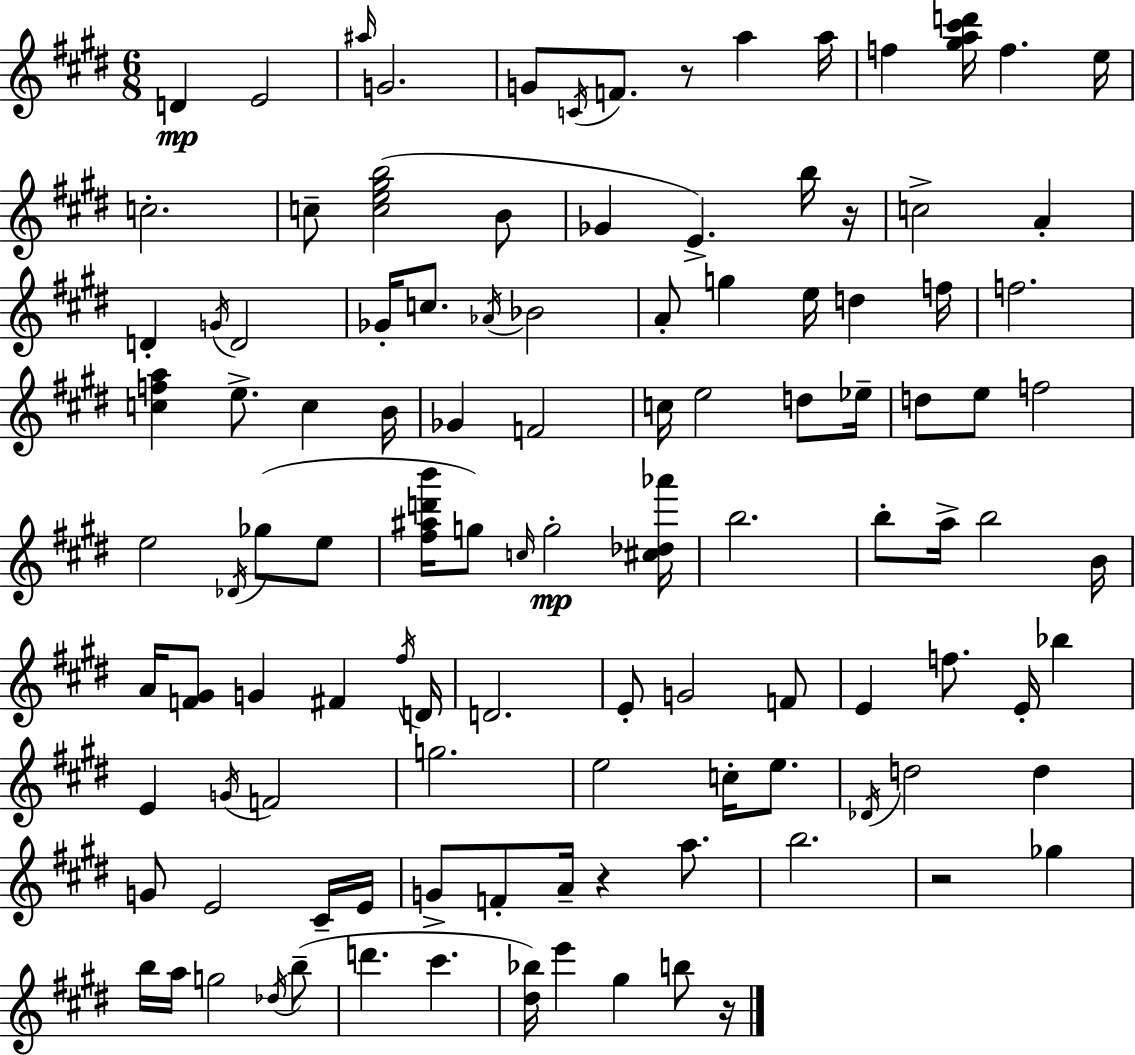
{
  \clef treble
  \numericTimeSignature
  \time 6/8
  \key e \major
  d'4\mp e'2 | \grace { ais''16 } g'2. | g'8 \acciaccatura { c'16 } f'8. r8 a''4 a''16 | f''4 <gis'' a'' cis''' d'''>16 f''4. e''16 | \break c''2.-. | c''8-- <c'' e'' gis'' b''>2( b'8 | ges'4 e'4.->) b''16 r16 | c''2-> a'4-. | \break d'4-. \acciaccatura { g'16 } d'2 | ges'16-. c''8. \acciaccatura { aes'16 } bes'2 | a'8-. g''4 e''16 d''4 f''16 | f''2. | \break <c'' f'' a''>4 e''8.-> c''4 b'16 | ges'4 f'2 | c''16 e''2 d''8 ees''16-- | d''8 e''8 f''2 | \break e''2 \acciaccatura { des'16 }( ges''8 e''8 | <fis'' ais'' d''' b'''>16 g''8) \grace { c''16 }\mp g''2-. <cis'' des'' aes'''>16 | b''2. | b''8-. a''16-> b''2 b'16 | \break a'16 <f' gis'>8 g'4 fis'4 \acciaccatura { fis''16 } d'16 | d'2. | e'8-. g'2 f'8 | e'4 f''8. e'16-. bes''4 | \break e'4 \acciaccatura { g'16 } f'2 | g''2. | e''2 c''16-. e''8. | \acciaccatura { des'16 } d''2 d''4 | \break g'8 e'2 cis'16-- e'16 | g'8-> f'8-. a'16-- r4 a''8. | b''2. | r2 ges''4 | \break b''16 a''16 g''2 \acciaccatura { des''16 }( b''8-- | d'''4. cis'''4. | <dis'' bes''>16) e'''4 gis''4 b''8 r16 | \bar "|."
}